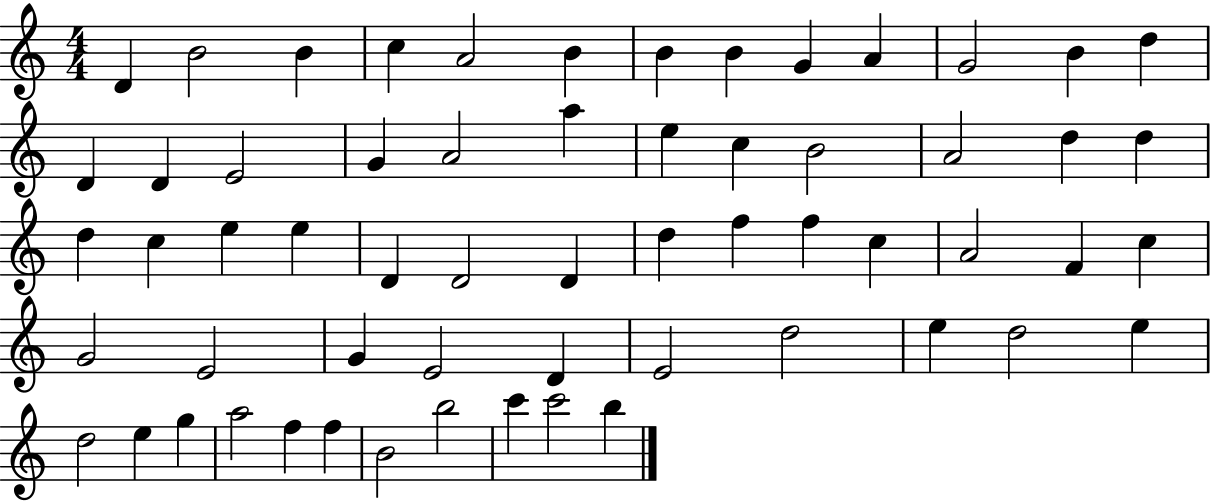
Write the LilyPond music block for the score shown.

{
  \clef treble
  \numericTimeSignature
  \time 4/4
  \key c \major
  d'4 b'2 b'4 | c''4 a'2 b'4 | b'4 b'4 g'4 a'4 | g'2 b'4 d''4 | \break d'4 d'4 e'2 | g'4 a'2 a''4 | e''4 c''4 b'2 | a'2 d''4 d''4 | \break d''4 c''4 e''4 e''4 | d'4 d'2 d'4 | d''4 f''4 f''4 c''4 | a'2 f'4 c''4 | \break g'2 e'2 | g'4 e'2 d'4 | e'2 d''2 | e''4 d''2 e''4 | \break d''2 e''4 g''4 | a''2 f''4 f''4 | b'2 b''2 | c'''4 c'''2 b''4 | \break \bar "|."
}